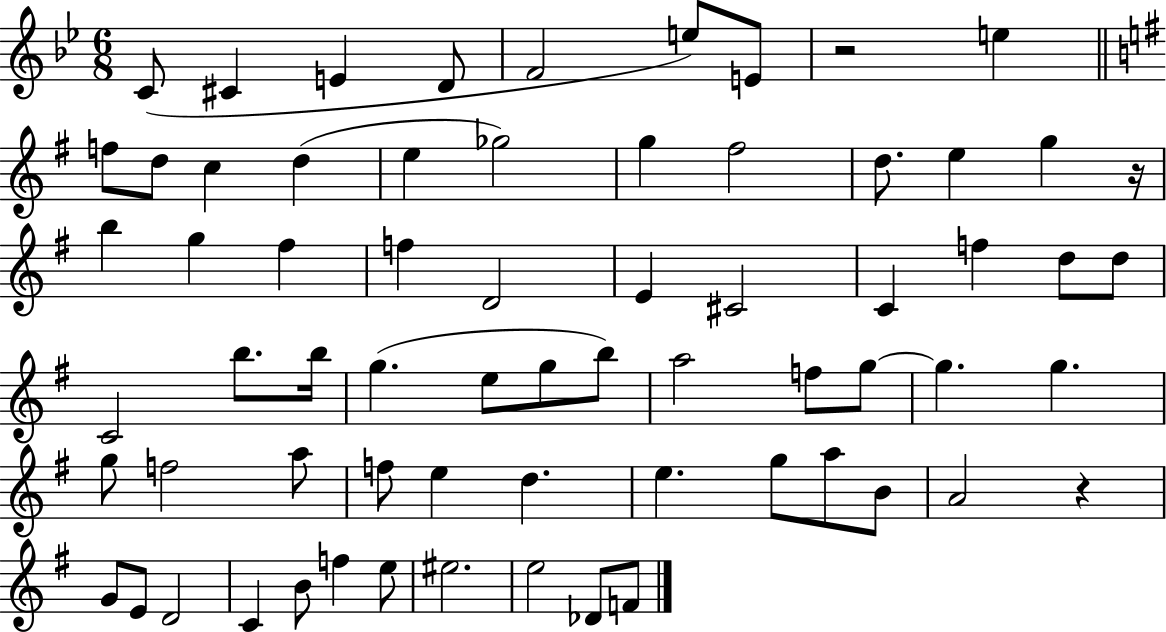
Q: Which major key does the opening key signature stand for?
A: Bb major